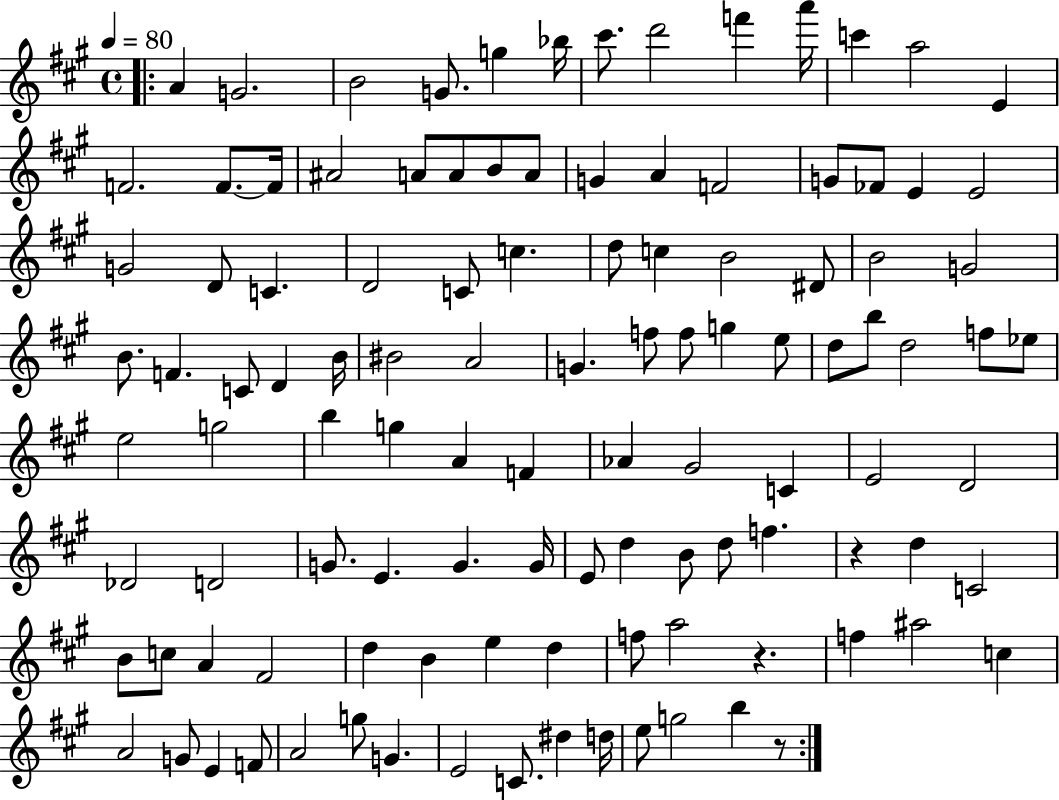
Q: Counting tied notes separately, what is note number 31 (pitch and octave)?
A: C4